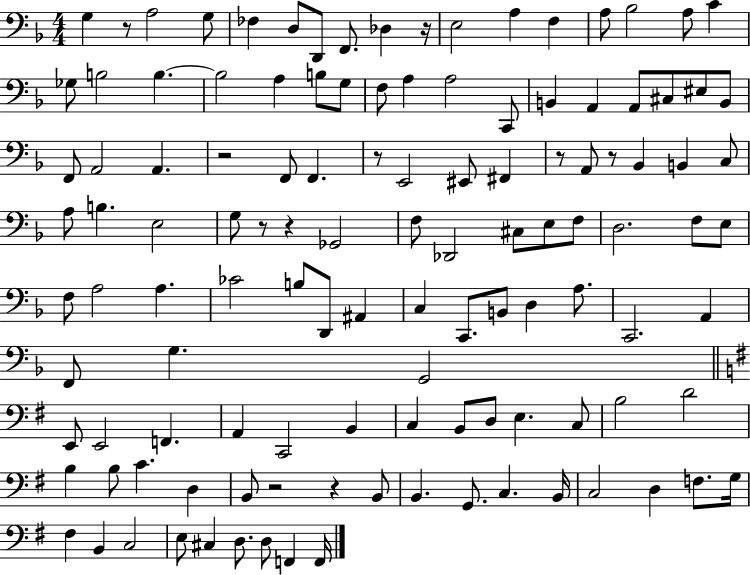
{
  \clef bass
  \numericTimeSignature
  \time 4/4
  \key f \major
  g4 r8 a2 g8 | fes4 d8 d,8 f,8. des4 r16 | e2 a4 f4 | a8 bes2 a8 c'4 | \break ges8 b2 b4.~ | b2 a4 b8 g8 | f8 a4 a2 c,8 | b,4 a,4 a,8 cis8 eis8 b,8 | \break f,8 a,2 a,4. | r2 f,8 f,4. | r8 e,2 eis,8 fis,4 | r8 a,8 r8 bes,4 b,4 c8 | \break a8 b4. e2 | g8 r8 r4 ges,2 | f8 des,2 cis8 e8 f8 | d2. f8 e8 | \break f8 a2 a4. | ces'2 b8 d,8 ais,4 | c4 c,8. b,8 d4 a8. | c,2. a,4 | \break f,8 g4. g,2 | \bar "||" \break \key g \major e,8 e,2 f,4. | a,4 c,2 b,4 | c4 b,8 d8 e4. c8 | b2 d'2 | \break b4 b8 c'4. d4 | b,8 r2 r4 b,8 | b,4. g,8. c4. b,16 | c2 d4 f8. g16 | \break fis4 b,4 c2 | e8 cis4 d8. d8 f,4 f,16 | \bar "|."
}